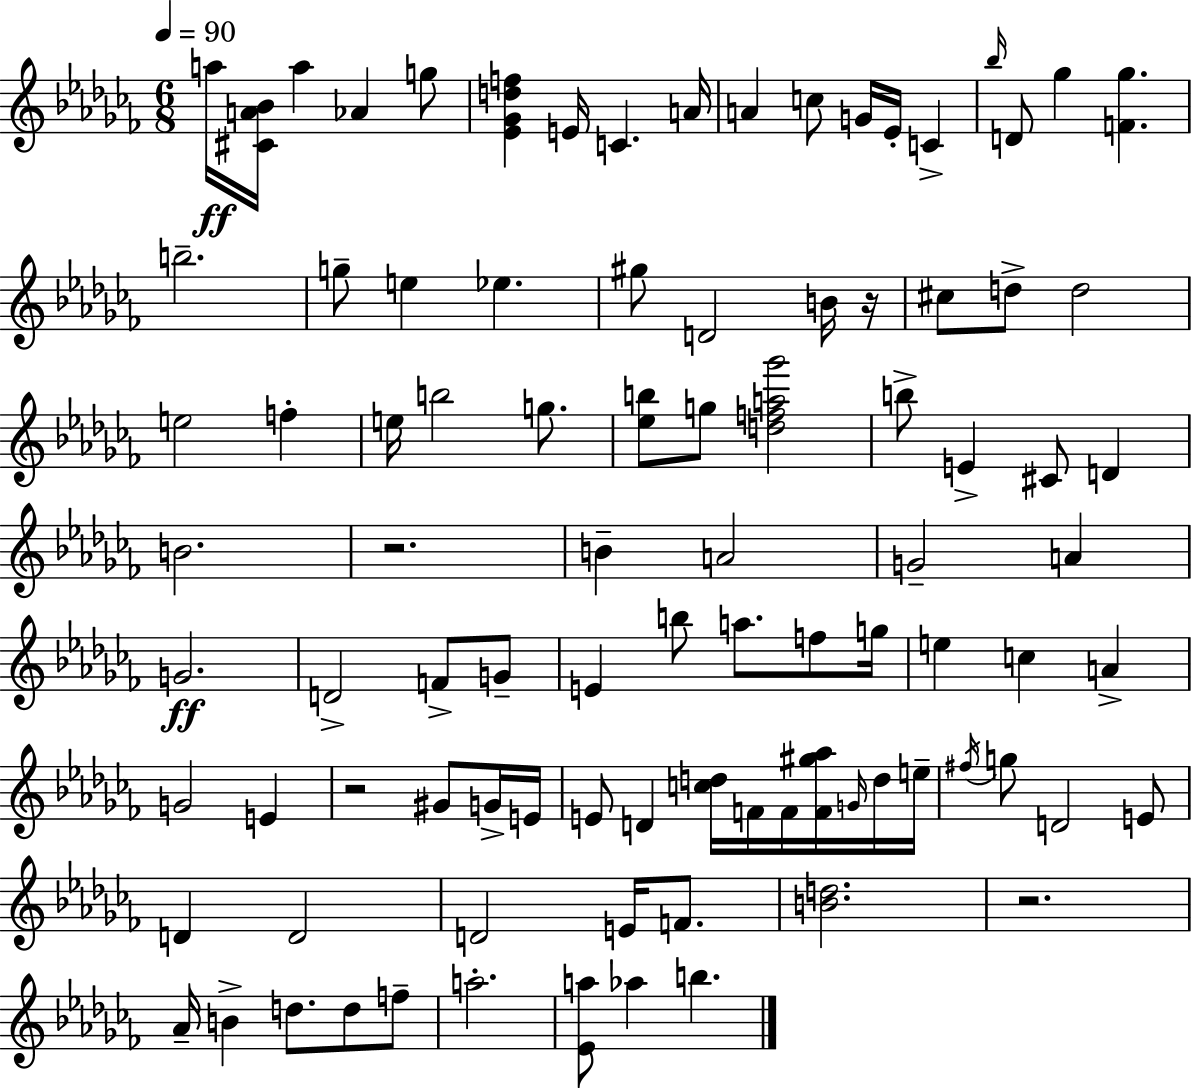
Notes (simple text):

A5/s [C#4,A4,Bb4]/s A5/q Ab4/q G5/e [Eb4,Gb4,D5,F5]/q E4/s C4/q. A4/s A4/q C5/e G4/s Eb4/s C4/q {Bb5/s} D4/e Gb5/q [F4,Gb5]/q. B5/h. G5/e E5/q Eb5/q. G#5/e D4/h B4/s R/s C#5/e D5/e D5/h E5/h F5/q E5/s B5/h G5/e. [Eb5,B5]/e G5/e [D5,F5,A5,Gb6]/h B5/e E4/q C#4/e D4/q B4/h. R/h. B4/q A4/h G4/h A4/q G4/h. D4/h F4/e G4/e E4/q B5/e A5/e. F5/e G5/s E5/q C5/q A4/q G4/h E4/q R/h G#4/e G4/s E4/s E4/e D4/q [C5,D5]/s F4/s F4/s [F4,G#5,Ab5]/s {G4/s} D5/s E5/s {F#5/s} G5/e D4/h E4/e D4/q D4/h D4/h E4/s F4/e. [B4,D5]/h. R/h. Ab4/s B4/q D5/e. D5/e F5/e A5/h. [Eb4,A5]/e Ab5/q B5/q.